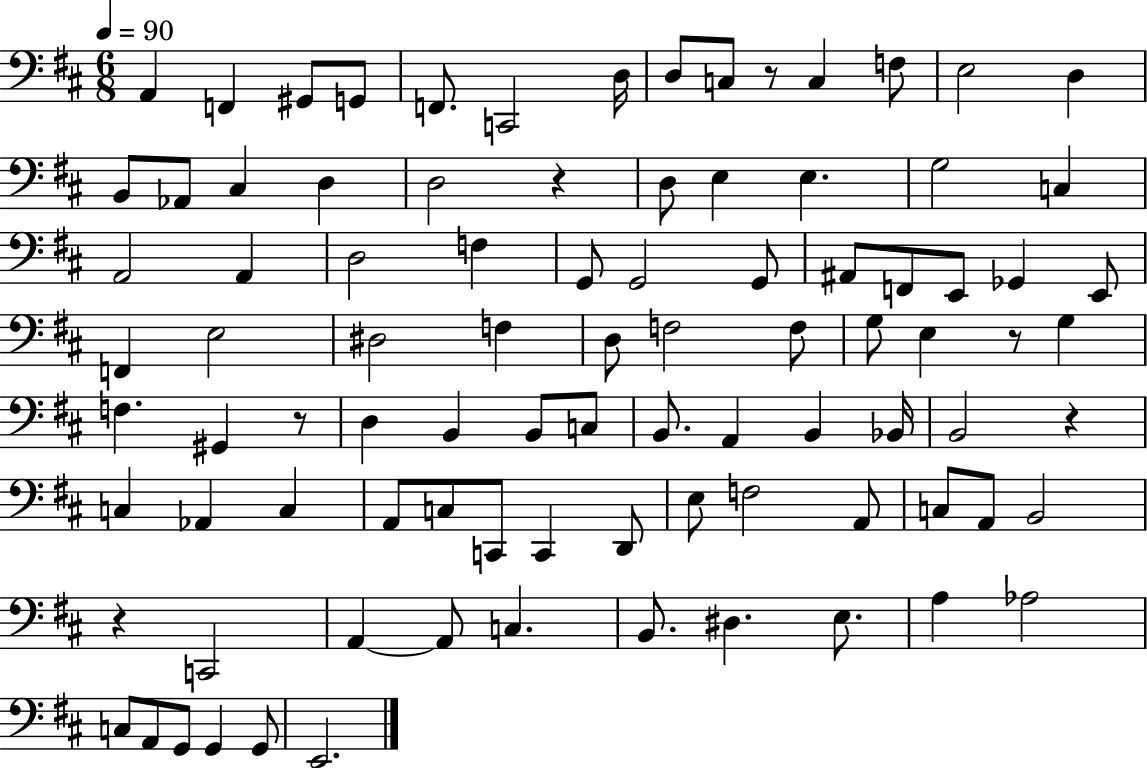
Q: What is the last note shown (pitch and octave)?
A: E2